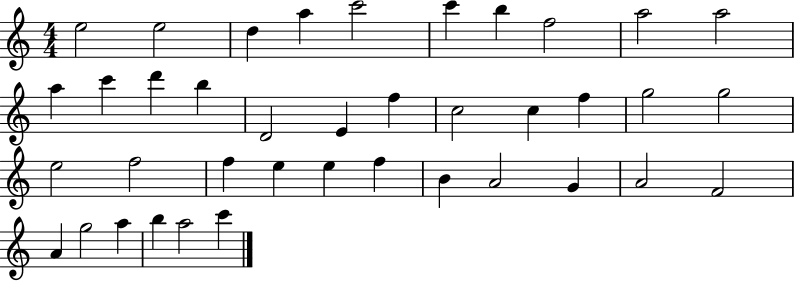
X:1
T:
M:4/4
L:1/8
K:C
e4 e4 | d2 a2 c'4 | c'2 b2 f4 | a4 a4 |
a2 c'2 d'2 b2 | D4 E2 f2 | c4 c2 f2 | g4 g4 |
e4 f4 | f2 e2 e2 f2 | B2 A4 G2 | A4 F4 |
A2 g4 a2 | b2 a4 c'2 |]